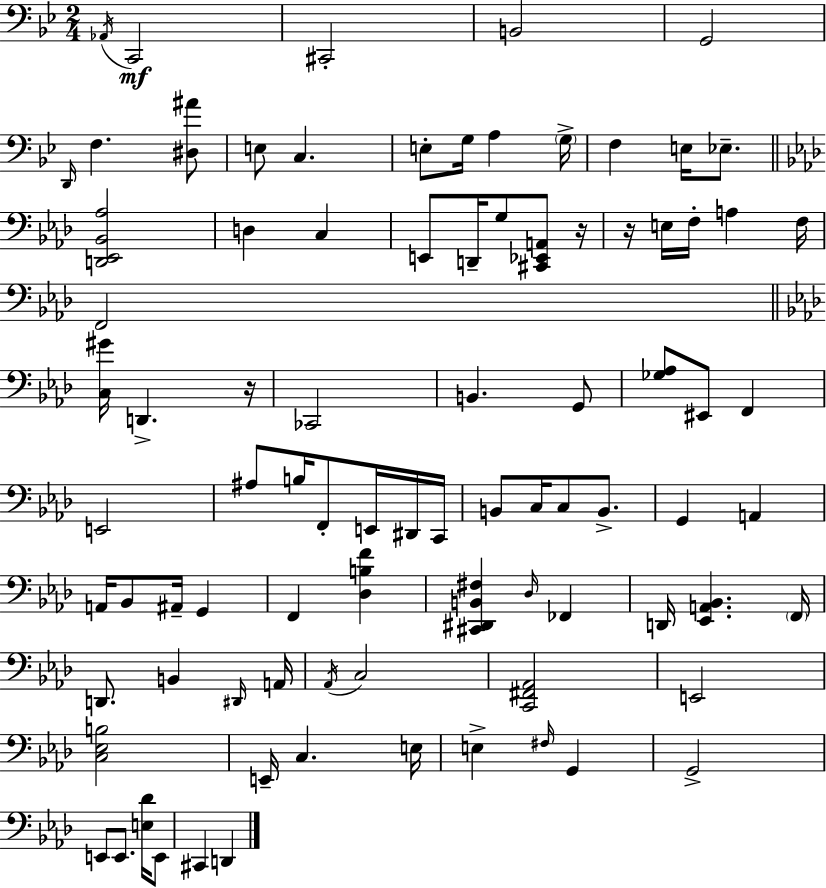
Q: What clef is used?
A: bass